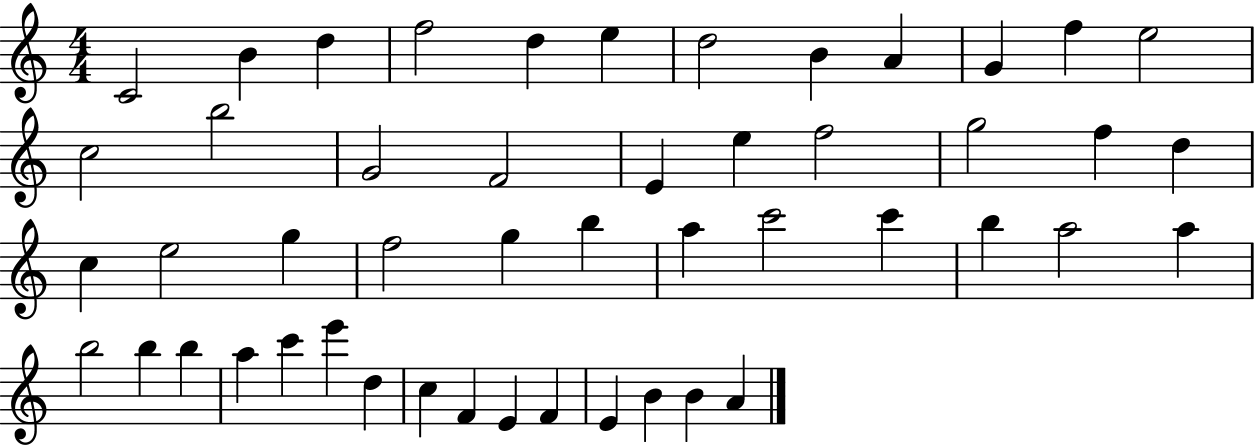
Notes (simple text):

C4/h B4/q D5/q F5/h D5/q E5/q D5/h B4/q A4/q G4/q F5/q E5/h C5/h B5/h G4/h F4/h E4/q E5/q F5/h G5/h F5/q D5/q C5/q E5/h G5/q F5/h G5/q B5/q A5/q C6/h C6/q B5/q A5/h A5/q B5/h B5/q B5/q A5/q C6/q E6/q D5/q C5/q F4/q E4/q F4/q E4/q B4/q B4/q A4/q